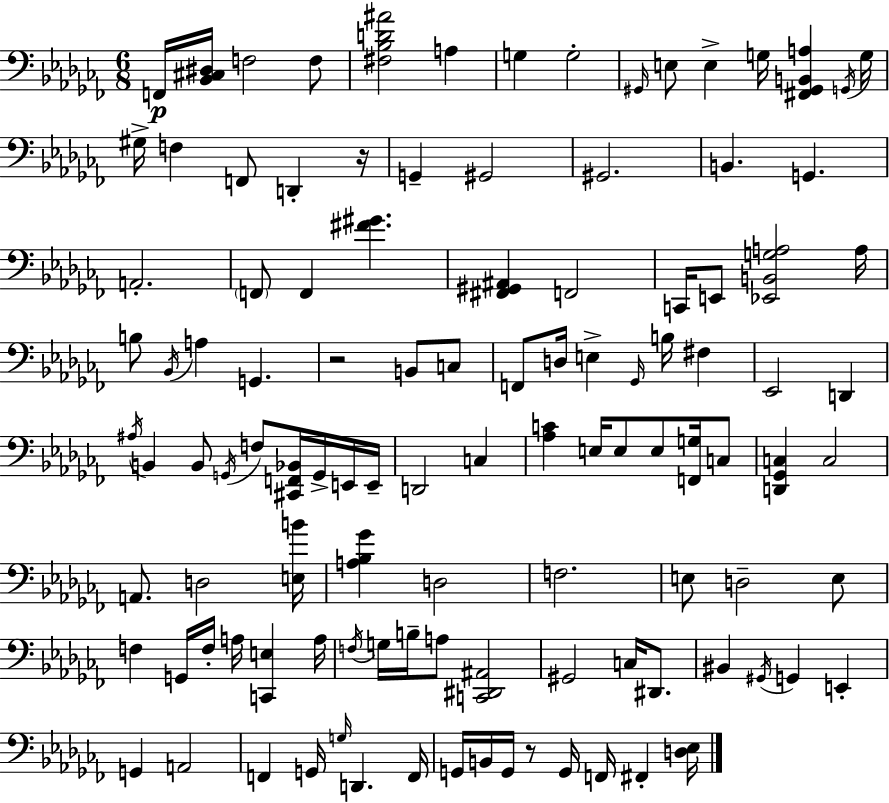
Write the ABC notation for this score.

X:1
T:
M:6/8
L:1/8
K:Abm clef=bass
!p!=F,,/2 [B,,^C,^D,]/2 =F,4 =F, | [^F,B,=D^A]4 =A,2 | =G,2 .=G,4 | {^G,,/2} =E, !accent!=E,2 =G,/2 [^F,,^G,,=B,,=A,]2 {/=G,,/2} =G,/2 |
!accent!^G,/2 =F,2 =F,, .=D,,2 z/2 | !tenuto!=G,,2 ^G,,4 | ^G,,6 | =B,,3 =G,,3 |
.=A,,6 | =F,, =F,,2 [^F^G]3 | [^F,,^G,,^A,,]2 =F,,4 | =C,,/2 =E,, [_E,,=B,,=G,=A,]4 =A,/2 |
=B, {/_B,,/2} =A,2 =G,,3 | z4 =B,, =C, | =F,, =D,/2 !accent!=E,2 {G,,/2} =B,/2 ^F,2 | E,,4 =D,,2 |
{/^A,/2} =B,,2 =B,, {/=G,,/2} =F, [^C,,=F,,_B,,]/2 !accent!=G,,/2 =E,,/2 !tenuto!=E,,/2 | =D,,4 =C,2 | [A,=C]2 =E,/2 =E, =E, [=F,,=G,]/2 =C, | [=D,,G,,=C,]2 =C,4 |
=A,,3/2 =D,4 [=E,=B]/2 | [=A,B,G]2 =D,4 | =F,6 | =E, !tenuto!=D,4 =E, |
=F,2 =G,,/2 .=F,/2 =A,/2 [=C,,=E,]2 =A,/2 | {/=F,/2} =G,/2 !tenuto!=B,/2 =A, [=C,,^D,,^A,,]4 | ^G,,4 =C,/2 ^D,,3/2 | ^B,,2 {/^G,,/2} =G,,2 .=E,,2 |
=G,,2 =A,,4 | =F,,2 =G,,/2 {=G,/2} =D,,3 =F,,/2 | =G,,/2 =B,,/2 =G,,/2 z =G,,/2 =F,,/2 .^F,,2 [=D,E,]/2 |]